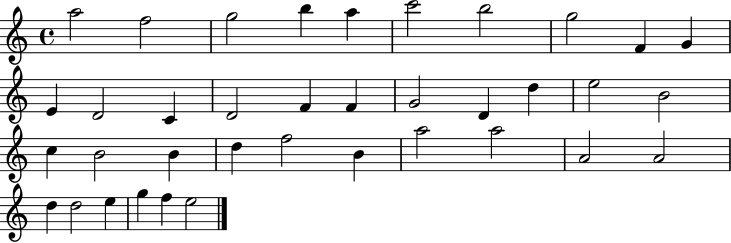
A5/h F5/h G5/h B5/q A5/q C6/h B5/h G5/h F4/q G4/q E4/q D4/h C4/q D4/h F4/q F4/q G4/h D4/q D5/q E5/h B4/h C5/q B4/h B4/q D5/q F5/h B4/q A5/h A5/h A4/h A4/h D5/q D5/h E5/q G5/q F5/q E5/h